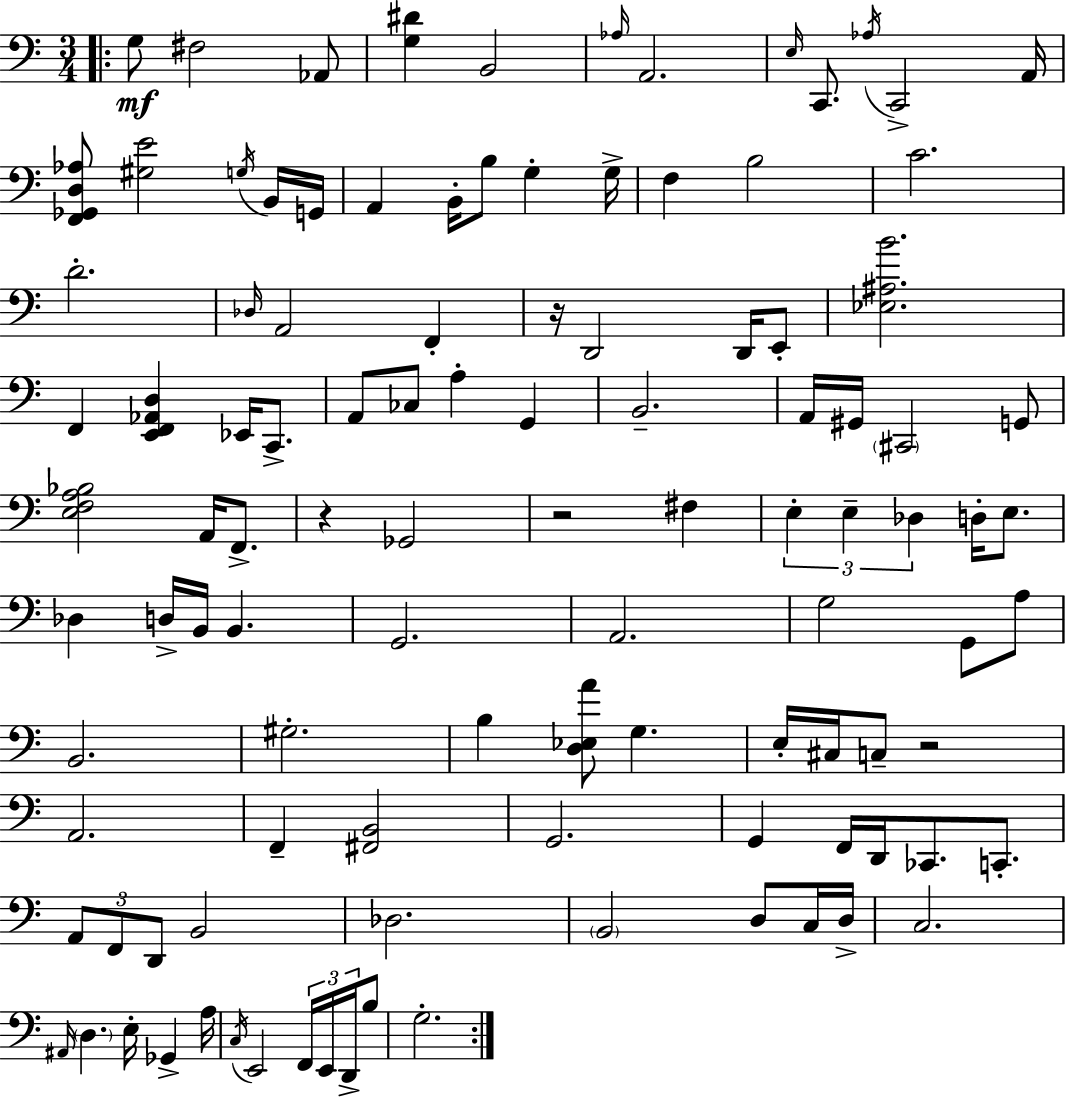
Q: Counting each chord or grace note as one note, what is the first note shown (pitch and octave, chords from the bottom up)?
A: G3